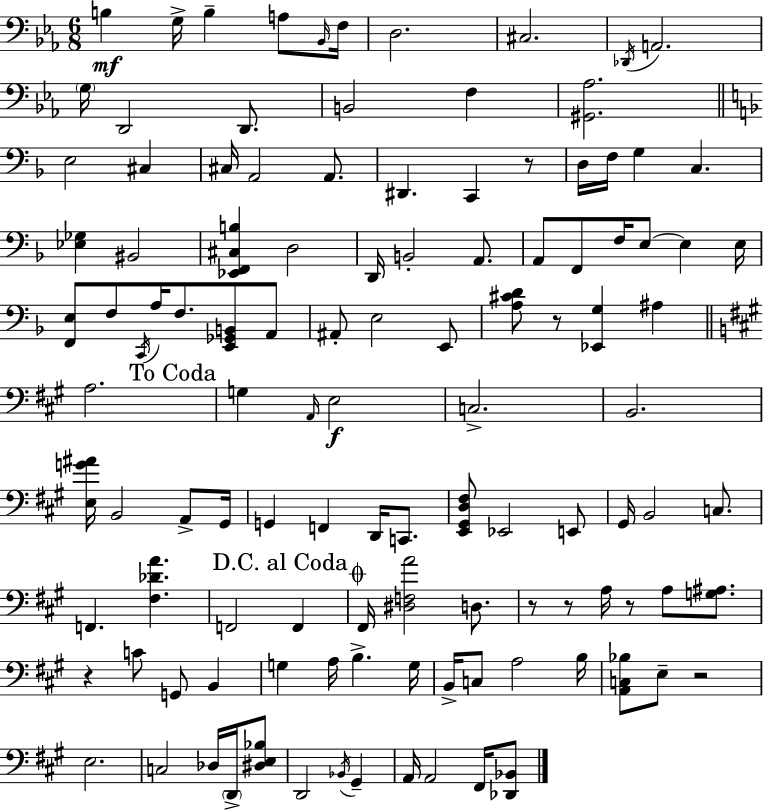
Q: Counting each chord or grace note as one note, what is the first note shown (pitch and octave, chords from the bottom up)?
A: B3